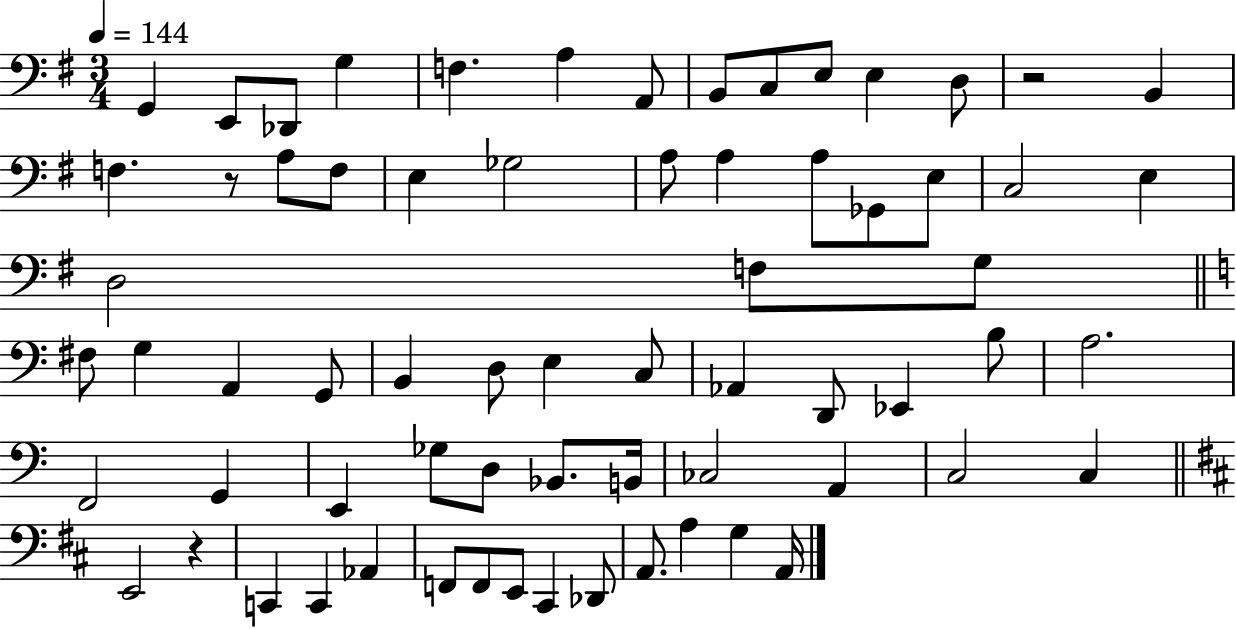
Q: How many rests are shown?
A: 3